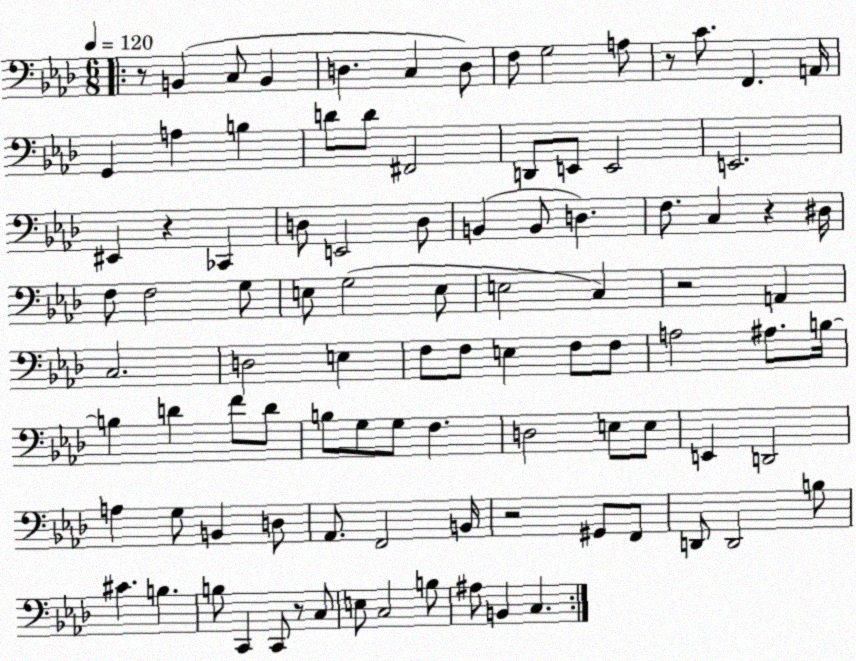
X:1
T:
M:6/8
L:1/8
Q:1/4=120
K:Ab clef=bass
|: z (=B,,2 C, =B,,2 | =D,3 C,2 =D,) | F, G,4 =A, | z C3/2 F,,3 =A,,/2 |
G,,2 =A,2 =B,2 | =D =D ^F,,4 | =D,, =E,, =E,,4 | =E,,6 |
^E,,2 z2 _C,,2 | =D, =E,,4 =D, | (=B,,2 =B,, =D,3) | F,3/2 C,2 z2 ^D,/2 |
F, F,4 G, | =E, (G,4 =E, | =E,4 C,2) | z4 =A,,2 |
C,6 | =D,4 =E,2 | F, F, =E,2 F, F, | =A,4 ^A,3/2 =B,/2- |
=B,2 =D2 F =D | =B, G, G, F,3 | =D,4 =E, =E, | =E,,2 =D,,4 |
=A,2 G, =B,,2 =D, | A,,3/2 F,,4 =B,,/2 | z4 ^G,, F,, | =D,, =D,,4 =B, |
^C3 =B,3 | =B, C,,2 C,, z C, | =E, C,4 =B, | ^A, =B,,2 C,3 :|